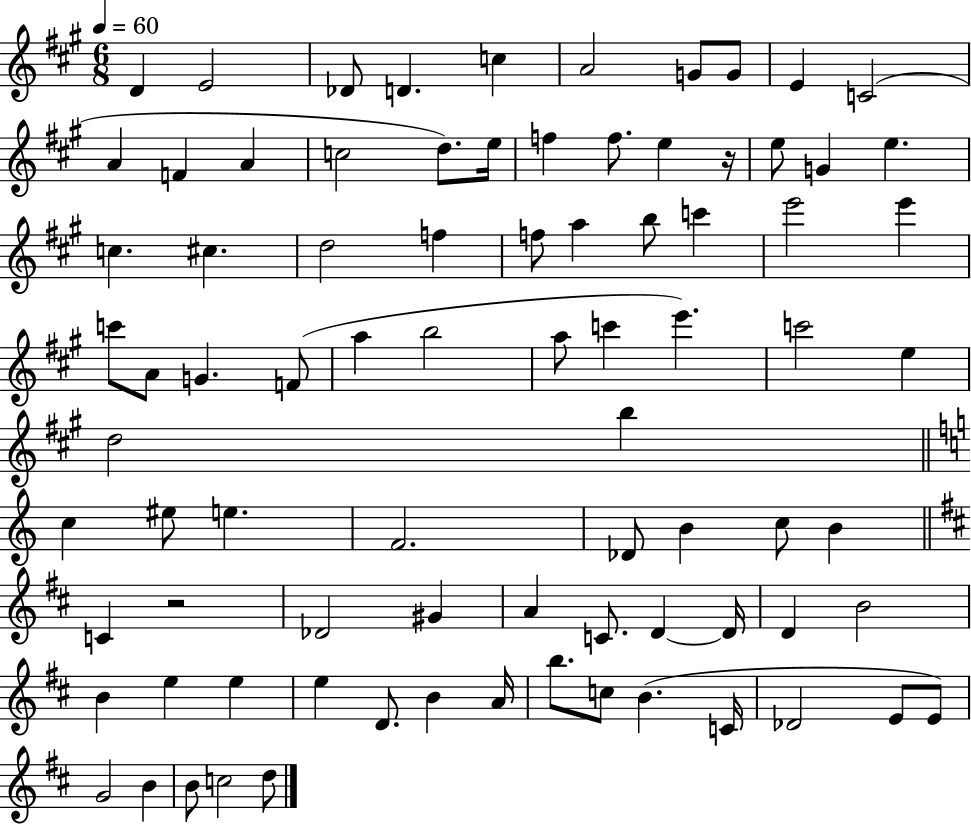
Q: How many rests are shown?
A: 2